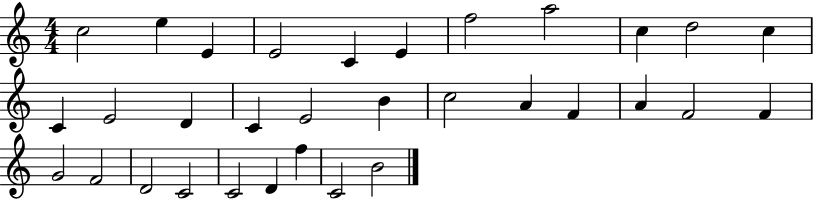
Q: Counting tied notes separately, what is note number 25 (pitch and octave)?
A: F4